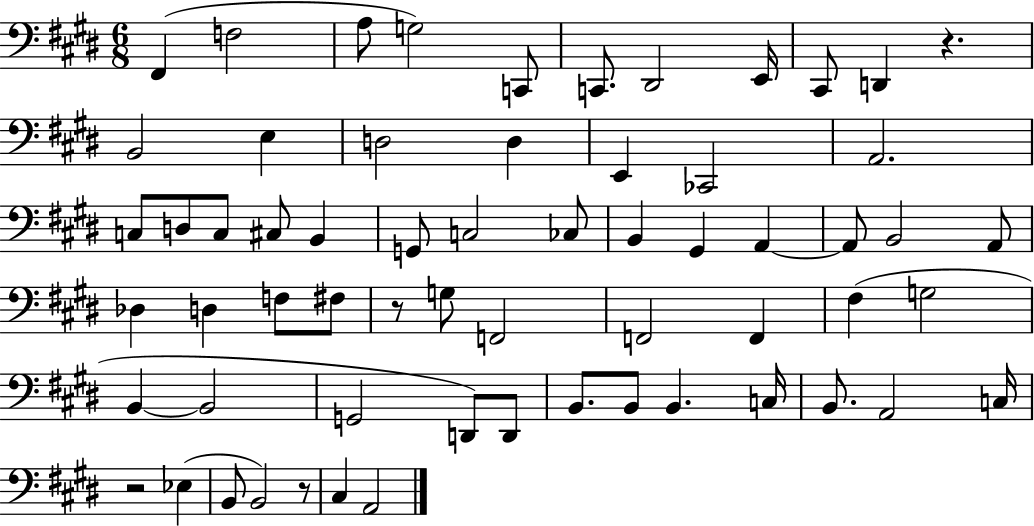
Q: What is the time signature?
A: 6/8